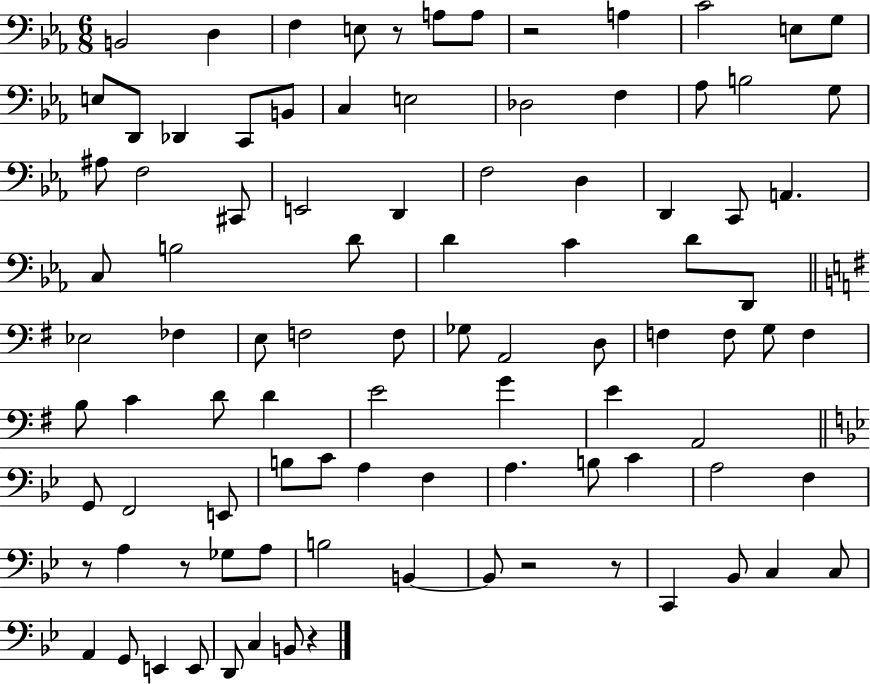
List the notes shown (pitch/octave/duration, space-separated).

B2/h D3/q F3/q E3/e R/e A3/e A3/e R/h A3/q C4/h E3/e G3/e E3/e D2/e Db2/q C2/e B2/e C3/q E3/h Db3/h F3/q Ab3/e B3/h G3/e A#3/e F3/h C#2/e E2/h D2/q F3/h D3/q D2/q C2/e A2/q. C3/e B3/h D4/e D4/q C4/q D4/e D2/e Eb3/h Fb3/q E3/e F3/h F3/e Gb3/e A2/h D3/e F3/q F3/e G3/e F3/q B3/e C4/q D4/e D4/q E4/h G4/q E4/q A2/h G2/e F2/h E2/e B3/e C4/e A3/q F3/q A3/q. B3/e C4/q A3/h F3/q R/e A3/q R/e Gb3/e A3/e B3/h B2/q B2/e R/h R/e C2/q Bb2/e C3/q C3/e A2/q G2/e E2/q E2/e D2/e C3/q B2/e R/q